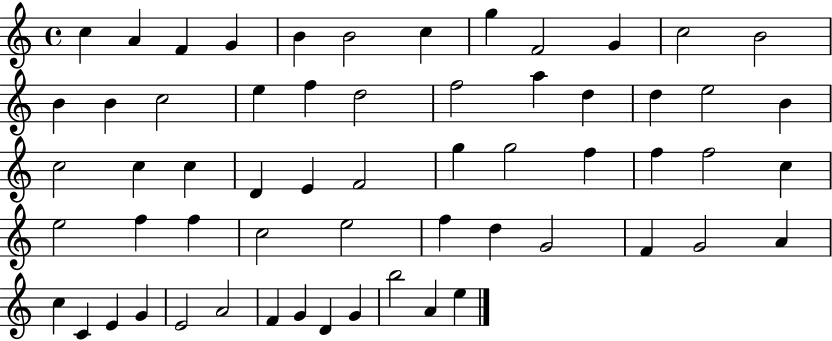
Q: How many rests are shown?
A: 0